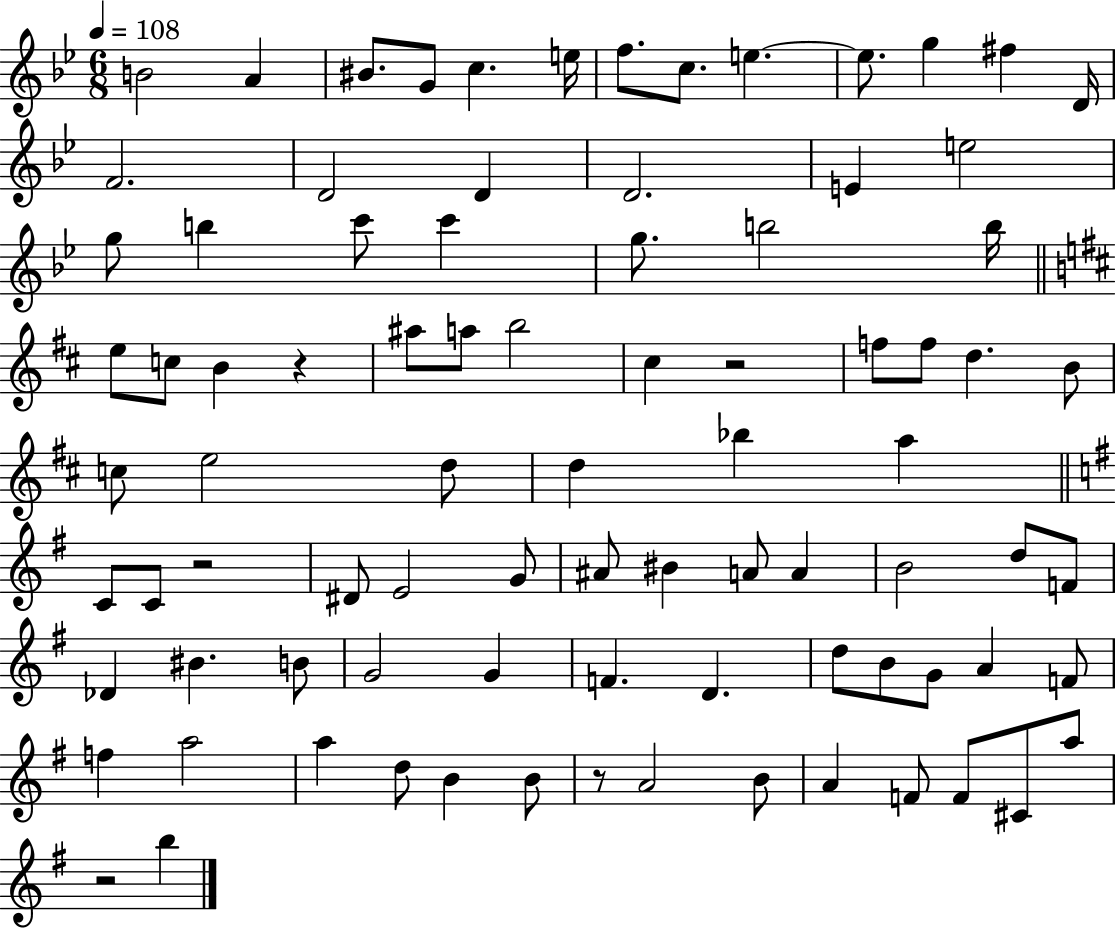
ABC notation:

X:1
T:
M:6/8
L:1/8
Q:1/4=108
K:Bb
=B4 A2 | ^B3/2 G c3 =e/2 | f3/2 c3/2 =e3- | =e3/2 g2 ^f2 D/2 |
F6 | D4 D2 | D6 | =E2 =e4 |
g =b2 c' c'2 | g3/2 =b4 =b/2 ||
K:Bm
e =c B2 z2 | ^a =a b4 | c2 z4 | =f =f d3 B |
=c e4 d | d2 _b2 a2 ||
K:Em
C C z4 | ^D E4 G | ^A ^B2 =A =A2 | B4 d =F |
_D2 ^B3 =B | G4 G2 | =F3 D3 | d B G A2 =F |
=f2 a4 | a2 d B2 B | z A4 B | A2 =F =F ^C a |
z4 b2 |]